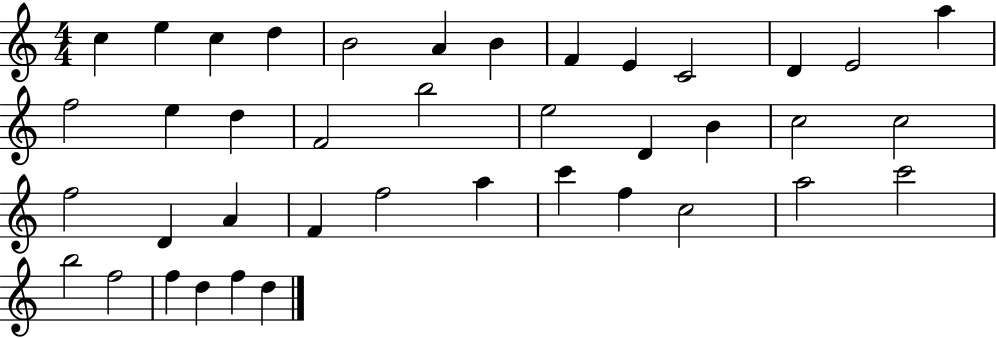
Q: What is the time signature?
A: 4/4